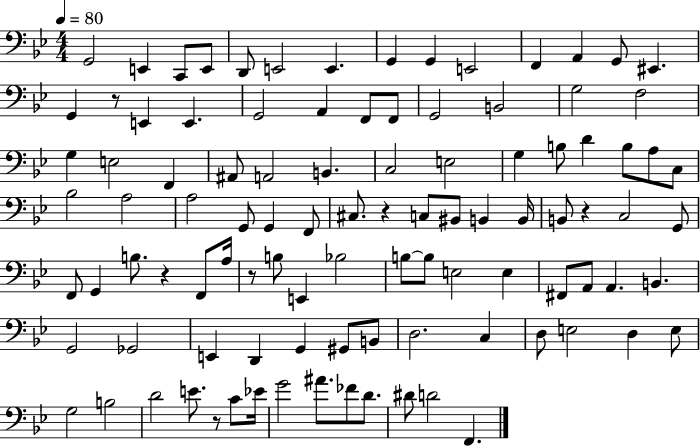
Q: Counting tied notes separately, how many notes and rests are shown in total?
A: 101